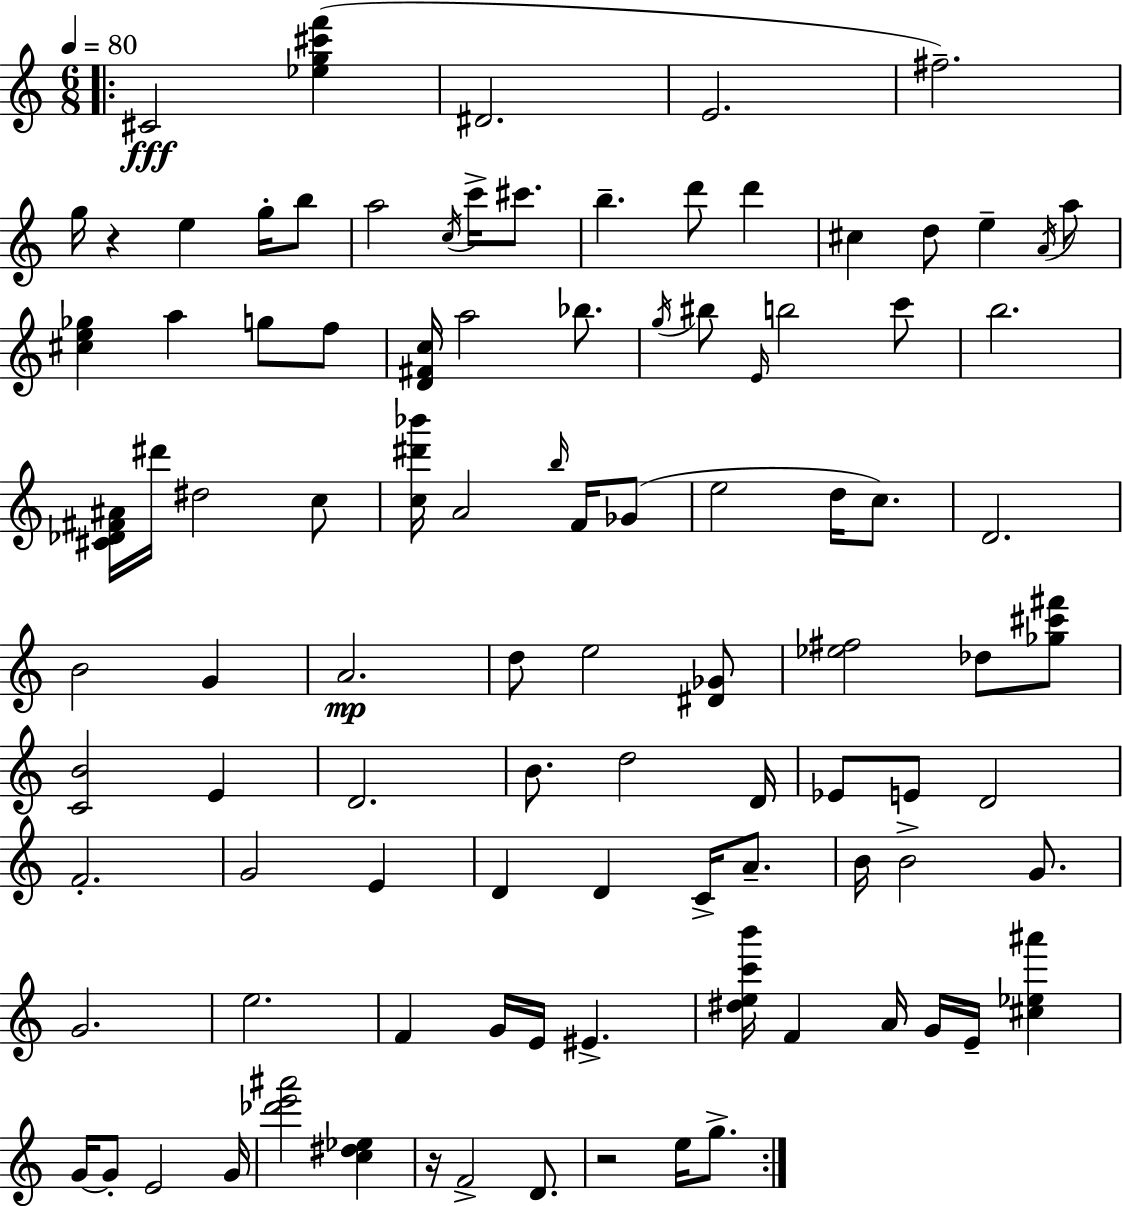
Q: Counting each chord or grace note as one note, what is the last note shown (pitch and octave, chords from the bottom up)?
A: G5